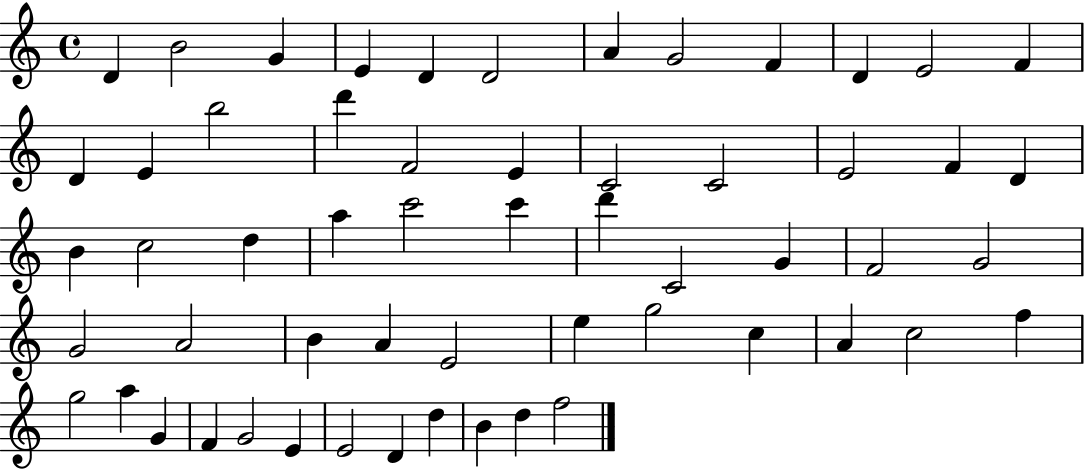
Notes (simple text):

D4/q B4/h G4/q E4/q D4/q D4/h A4/q G4/h F4/q D4/q E4/h F4/q D4/q E4/q B5/h D6/q F4/h E4/q C4/h C4/h E4/h F4/q D4/q B4/q C5/h D5/q A5/q C6/h C6/q D6/q C4/h G4/q F4/h G4/h G4/h A4/h B4/q A4/q E4/h E5/q G5/h C5/q A4/q C5/h F5/q G5/h A5/q G4/q F4/q G4/h E4/q E4/h D4/q D5/q B4/q D5/q F5/h